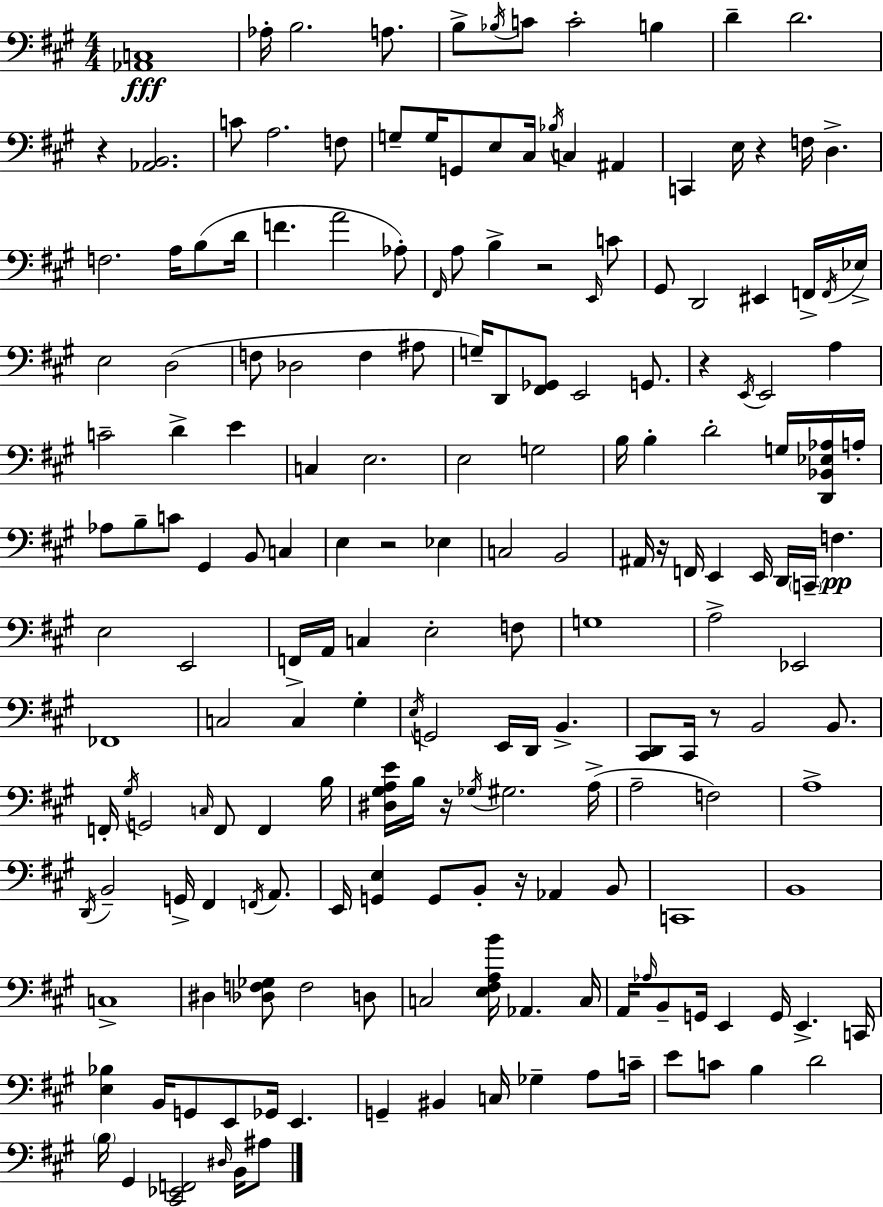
{
  \clef bass
  \numericTimeSignature
  \time 4/4
  \key a \major
  <aes, c>1\fff | aes16-. b2. a8. | b8-> \acciaccatura { bes16 } c'8 c'2-. b4 | d'4-- d'2. | \break r4 <aes, b,>2. | c'8 a2. f8 | g8-- g16 g,8 e8 cis16 \acciaccatura { bes16 } c4 ais,4 | c,4 e16 r4 f16 d4.-> | \break f2. a16 b8( d'16 | f'4. a'2 aes8-.) | \grace { fis,16 } a8 b4-> r2 \grace { e,16 } c'8 | gis,8 d,2 eis,4 f,16-> \acciaccatura { f,16 } ees16-> | \break e2 d2( | f8 des2 f4 ais8 | g16--) d,8 <fis, ges,>8 e,2 g,8. | r4 \acciaccatura { e,16 } e,2 a4 | \break c'2-- d'4-> e'4 | c4 e2. | e2 g2 | b16 b4-. d'2-. g16 <d, bes, ees aes>16 a16-. | \break aes8 b8-- c'8 gis,4 b,8 c4 | e4 r2 ees4 | c2 b,2 | ais,16 r16 f,16 e,4 e,16 d,16 \parenthesize c,16-- f4.\pp | \break e2 e,2 | f,16-> a,16 c4 e2-. f8 | g1 | a2-> ees,2 | \break fes,1 | c2 c4 gis4-. | \acciaccatura { e16 } g,2 e,16 d,16 b,4.-> | <cis, d,>8 cis,16 r8 b,2 b,8. | \break f,16-. \acciaccatura { gis16 } g,2 \grace { c16 } f,8 f,4 b16 | <dis gis a e'>16 b16 r16 \acciaccatura { ges16 } gis2. a16->( | a2-- f2) | a1-> | \break \acciaccatura { d,16 } b,2-- g,16-> fis,4 \acciaccatura { f,16 } a,8. | e,16 <g, e>4 g,8 b,8-. r16 aes,4 b,8 | c,1 | b,1 | \break c1-> | dis4 <des f ges>8 f2 d8 | c2 <e fis a b'>16 aes,4. c16 | a,16 \grace { aes16 } b,8-- g,16 e,4 g,16 e,4.-> c,16 | \break <e bes>4 b,16 g,8 e,8 ges,16 e,4. | g,4-- bis,4 c16 ges4-- a8 c'16-- | e'8 c'8 b4 d'2 | \parenthesize b16 gis,4 <cis, ees, f,>2 \grace { dis16 } b,16 ais8 | \break \bar "|."
}